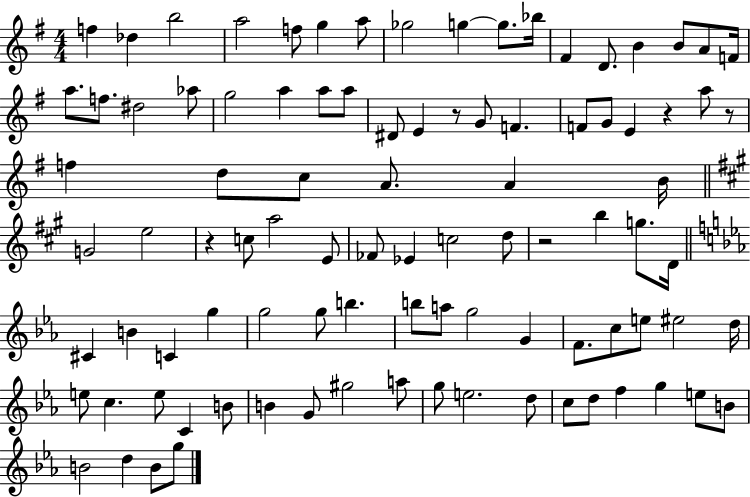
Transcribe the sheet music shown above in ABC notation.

X:1
T:
M:4/4
L:1/8
K:G
=f2 _d2 b4 | a4 =f g2 a | _g4 =g2- =g3/2 _b/2 | F2 D3/2 B2 B A =F/2 |
a3/2 =f3/2 ^d4 _a | g4 a2 a a | ^D E2 z G =F3 | =F G E2 z2 a z |
=f2 d c A3/2 A2 B/2 ||
K:A
=G4 e4 | z2 =c a4 E | _F _E2 =c4 d | z4 b2 =g3/2 D/2 ||
K:Eb
^C2 =B2 =C2 g2 | g4 g =b3 | =b =a g4 G2 | F3/2 c =e ^e4 d/2 |
=e c3 =e C2 =B | =B2 G ^g4 =a | g =e6 d | c d f2 g2 =e =B |
=B4 d2 =B g |]